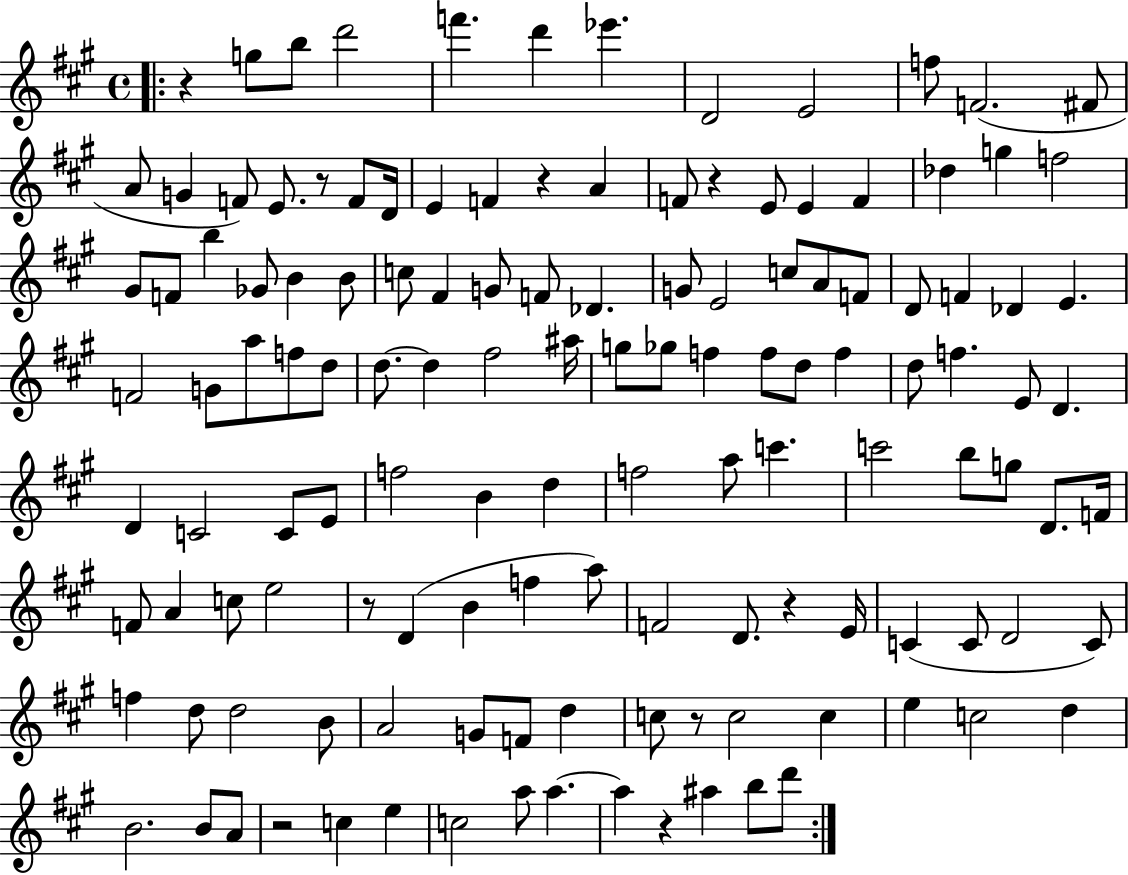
R/q G5/e B5/e D6/h F6/q. D6/q Eb6/q. D4/h E4/h F5/e F4/h. F#4/e A4/e G4/q F4/e E4/e. R/e F4/e D4/s E4/q F4/q R/q A4/q F4/e R/q E4/e E4/q F4/q Db5/q G5/q F5/h G#4/e F4/e B5/q Gb4/e B4/q B4/e C5/e F#4/q G4/e F4/e Db4/q. G4/e E4/h C5/e A4/e F4/e D4/e F4/q Db4/q E4/q. F4/h G4/e A5/e F5/e D5/e D5/e. D5/q F#5/h A#5/s G5/e Gb5/e F5/q F5/e D5/e F5/q D5/e F5/q. E4/e D4/q. D4/q C4/h C4/e E4/e F5/h B4/q D5/q F5/h A5/e C6/q. C6/h B5/e G5/e D4/e. F4/s F4/e A4/q C5/e E5/h R/e D4/q B4/q F5/q A5/e F4/h D4/e. R/q E4/s C4/q C4/e D4/h C4/e F5/q D5/e D5/h B4/e A4/h G4/e F4/e D5/q C5/e R/e C5/h C5/q E5/q C5/h D5/q B4/h. B4/e A4/e R/h C5/q E5/q C5/h A5/e A5/q. A5/q R/q A#5/q B5/e D6/e